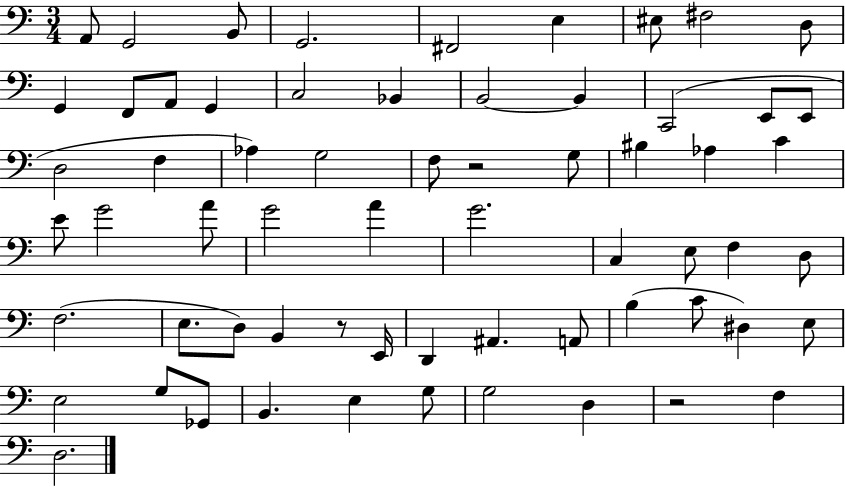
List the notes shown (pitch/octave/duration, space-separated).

A2/e G2/h B2/e G2/h. F#2/h E3/q E#3/e F#3/h D3/e G2/q F2/e A2/e G2/q C3/h Bb2/q B2/h B2/q C2/h E2/e E2/e D3/h F3/q Ab3/q G3/h F3/e R/h G3/e B#3/q Ab3/q C4/q E4/e G4/h A4/e G4/h A4/q G4/h. C3/q E3/e F3/q D3/e F3/h. E3/e. D3/e B2/q R/e E2/s D2/q A#2/q. A2/e B3/q C4/e D#3/q E3/e E3/h G3/e Gb2/e B2/q. E3/q G3/e G3/h D3/q R/h F3/q D3/h.